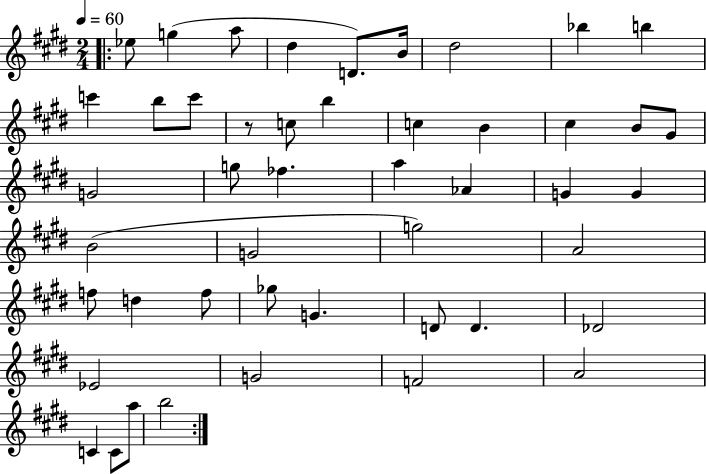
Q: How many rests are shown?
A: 1